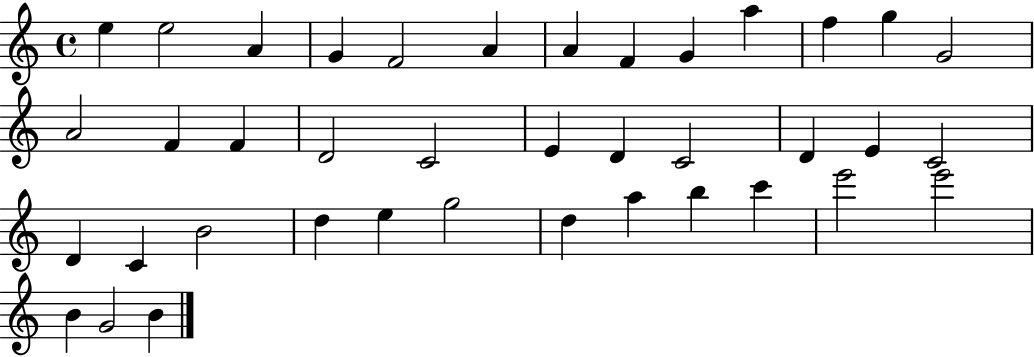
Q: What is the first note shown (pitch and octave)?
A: E5